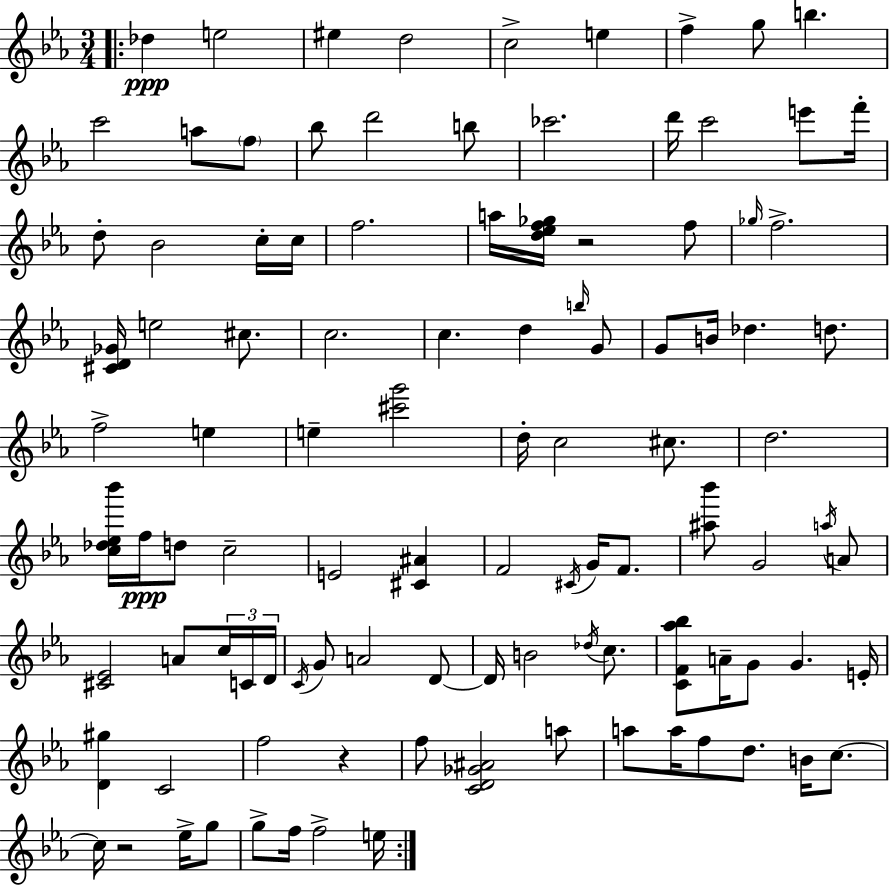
Db5/q E5/h E#5/q D5/h C5/h E5/q F5/q G5/e B5/q. C6/h A5/e F5/e Bb5/e D6/h B5/e Cb6/h. D6/s C6/h E6/e F6/s D5/e Bb4/h C5/s C5/s F5/h. A5/s [D5,Eb5,F5,Gb5]/s R/h F5/e {Gb5/s} F5/h. [C#4,D4,Gb4]/s E5/h C#5/e. C5/h. C5/q. D5/q {B5/s} G4/e G4/e B4/s Db5/q. D5/e. F5/h E5/q E5/q [C#6,G6]/h D5/s C5/h C#5/e. D5/h. [C5,Db5,Eb5,Bb6]/s F5/s D5/e C5/h E4/h [C#4,A#4]/q F4/h {C#4/s} G4/s F4/e. [A#5,Bb6]/e G4/h {A5/s} A4/e [C#4,Eb4]/h A4/e 3(C5/s C4/s D4/s) {C4/s} G4/e A4/h D4/e D4/s B4/h {Db5/s} C5/e. [C4,F4,Ab5,Bb5]/e A4/s G4/e G4/q. E4/s [D4,G#5]/q C4/h F5/h R/q F5/e [C4,D4,Gb4,A#4]/h A5/e A5/e A5/s F5/e D5/e. B4/s C5/e. C5/s R/h Eb5/s G5/e G5/e F5/s F5/h E5/s